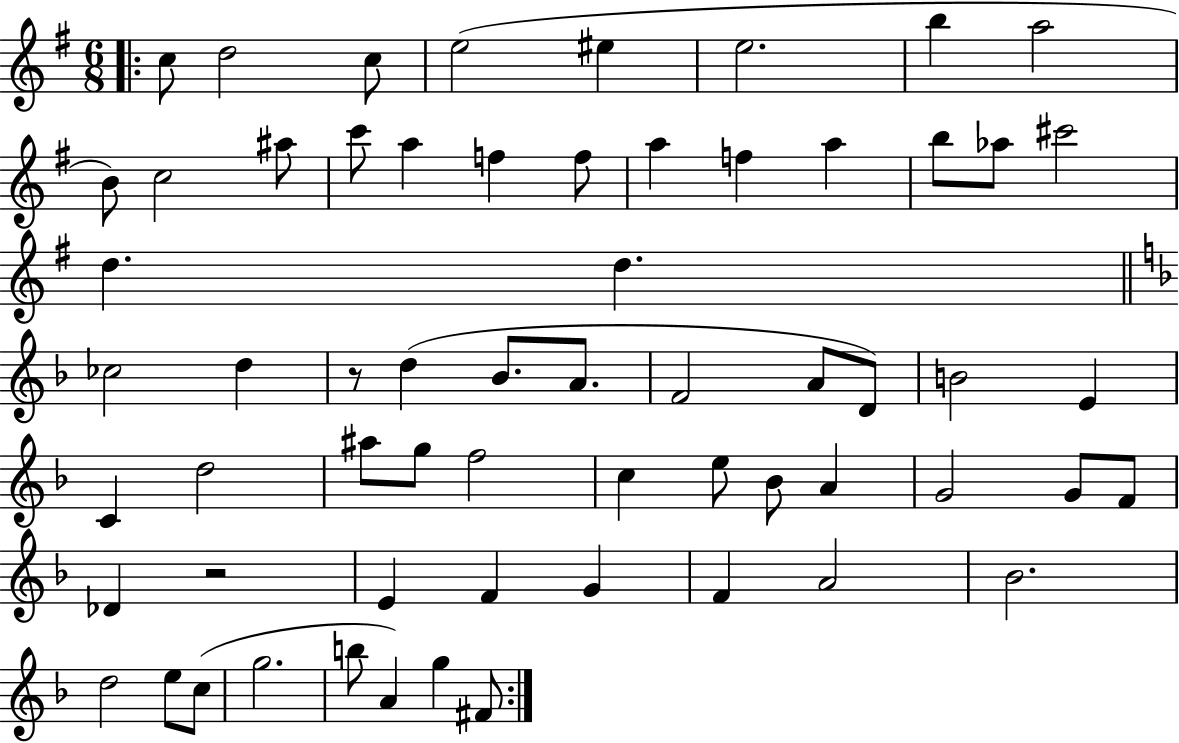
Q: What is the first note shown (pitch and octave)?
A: C5